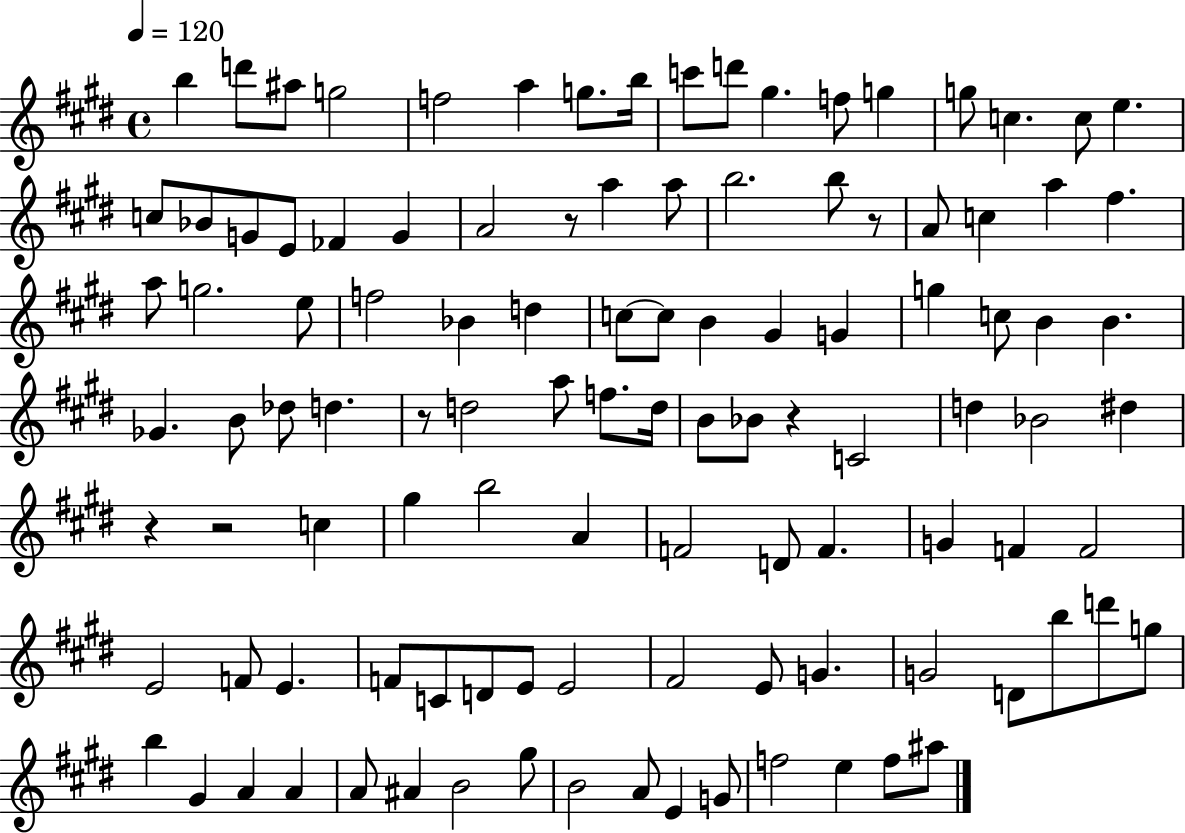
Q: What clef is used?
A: treble